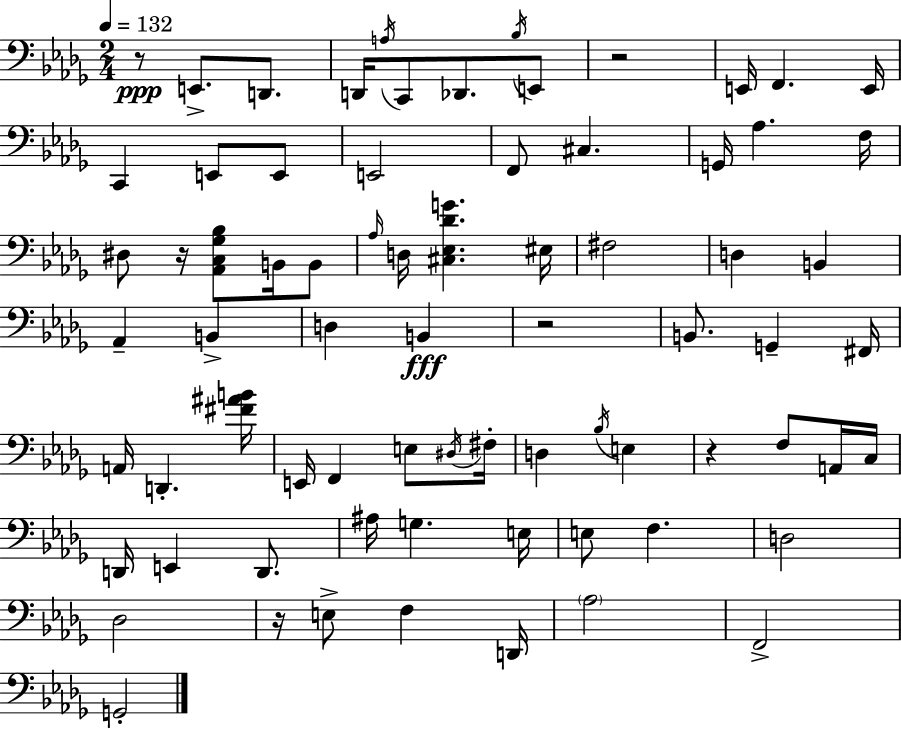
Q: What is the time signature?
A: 2/4